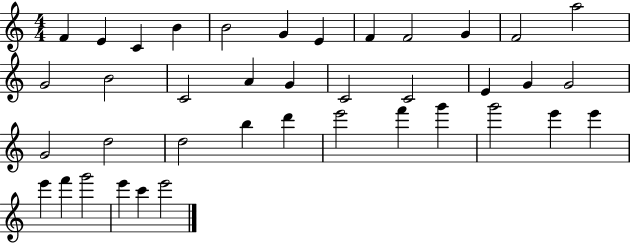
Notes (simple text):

F4/q E4/q C4/q B4/q B4/h G4/q E4/q F4/q F4/h G4/q F4/h A5/h G4/h B4/h C4/h A4/q G4/q C4/h C4/h E4/q G4/q G4/h G4/h D5/h D5/h B5/q D6/q E6/h F6/q G6/q G6/h E6/q E6/q E6/q F6/q G6/h E6/q C6/q E6/h